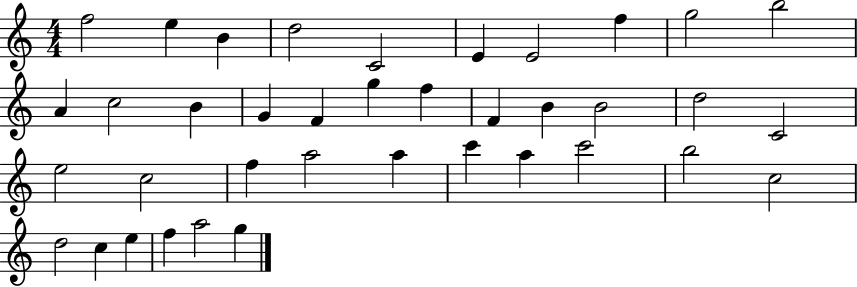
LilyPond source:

{
  \clef treble
  \numericTimeSignature
  \time 4/4
  \key c \major
  f''2 e''4 b'4 | d''2 c'2 | e'4 e'2 f''4 | g''2 b''2 | \break a'4 c''2 b'4 | g'4 f'4 g''4 f''4 | f'4 b'4 b'2 | d''2 c'2 | \break e''2 c''2 | f''4 a''2 a''4 | c'''4 a''4 c'''2 | b''2 c''2 | \break d''2 c''4 e''4 | f''4 a''2 g''4 | \bar "|."
}